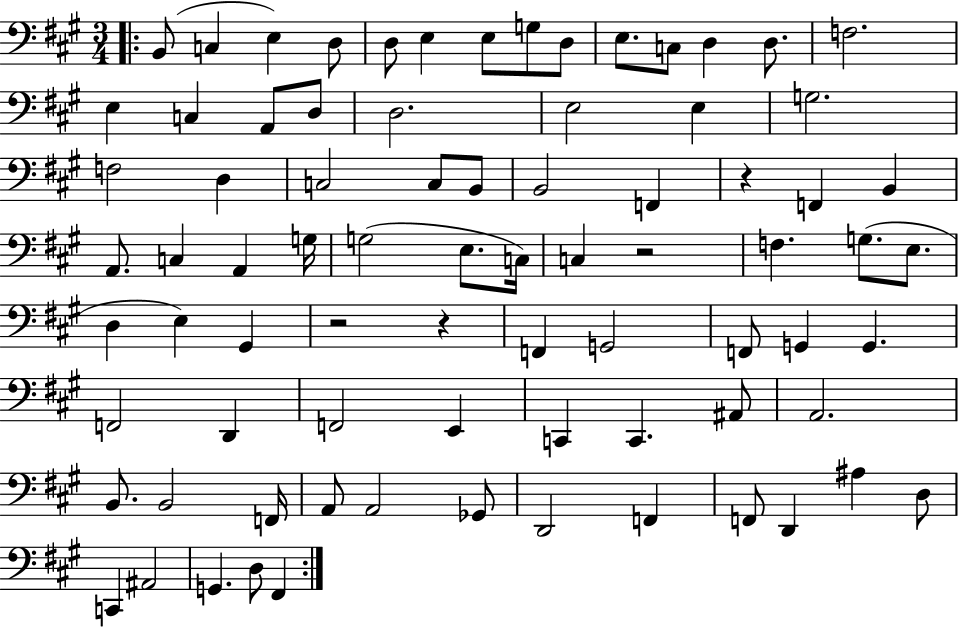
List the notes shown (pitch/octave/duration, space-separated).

B2/e C3/q E3/q D3/e D3/e E3/q E3/e G3/e D3/e E3/e. C3/e D3/q D3/e. F3/h. E3/q C3/q A2/e D3/e D3/h. E3/h E3/q G3/h. F3/h D3/q C3/h C3/e B2/e B2/h F2/q R/q F2/q B2/q A2/e. C3/q A2/q G3/s G3/h E3/e. C3/s C3/q R/h F3/q. G3/e. E3/e. D3/q E3/q G#2/q R/h R/q F2/q G2/h F2/e G2/q G2/q. F2/h D2/q F2/h E2/q C2/q C2/q. A#2/e A2/h. B2/e. B2/h F2/s A2/e A2/h Gb2/e D2/h F2/q F2/e D2/q A#3/q D3/e C2/q A#2/h G2/q. D3/e F#2/q